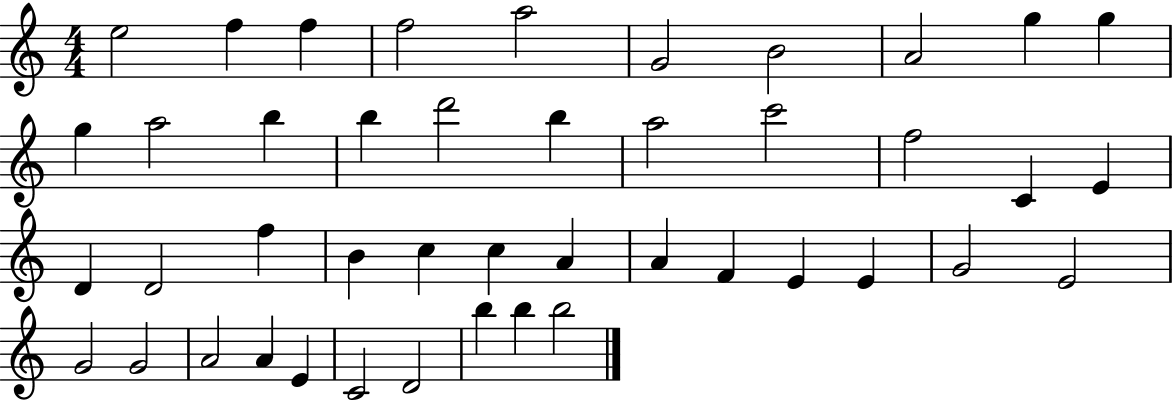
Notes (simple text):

E5/h F5/q F5/q F5/h A5/h G4/h B4/h A4/h G5/q G5/q G5/q A5/h B5/q B5/q D6/h B5/q A5/h C6/h F5/h C4/q E4/q D4/q D4/h F5/q B4/q C5/q C5/q A4/q A4/q F4/q E4/q E4/q G4/h E4/h G4/h G4/h A4/h A4/q E4/q C4/h D4/h B5/q B5/q B5/h